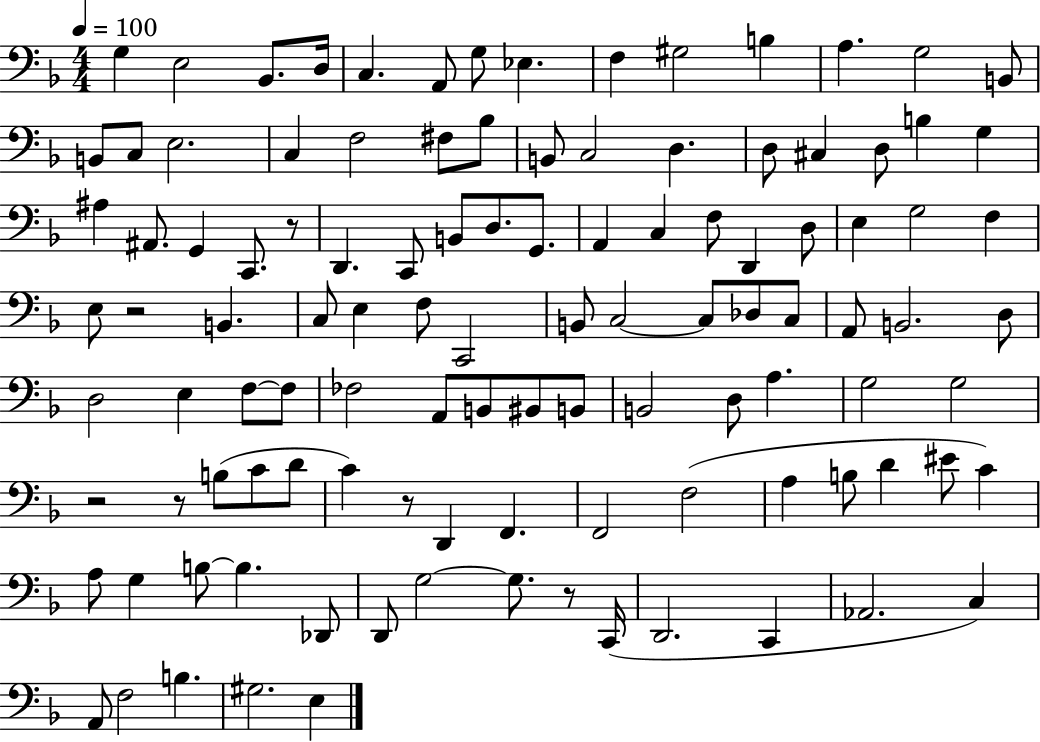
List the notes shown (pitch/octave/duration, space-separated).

G3/q E3/h Bb2/e. D3/s C3/q. A2/e G3/e Eb3/q. F3/q G#3/h B3/q A3/q. G3/h B2/e B2/e C3/e E3/h. C3/q F3/h F#3/e Bb3/e B2/e C3/h D3/q. D3/e C#3/q D3/e B3/q G3/q A#3/q A#2/e. G2/q C2/e. R/e D2/q. C2/e B2/e D3/e. G2/e. A2/q C3/q F3/e D2/q D3/e E3/q G3/h F3/q E3/e R/h B2/q. C3/e E3/q F3/e C2/h B2/e C3/h C3/e Db3/e C3/e A2/e B2/h. D3/e D3/h E3/q F3/e F3/e Fb3/h A2/e B2/e B#2/e B2/e B2/h D3/e A3/q. G3/h G3/h R/h R/e B3/e C4/e D4/e C4/q R/e D2/q F2/q. F2/h F3/h A3/q B3/e D4/q E#4/e C4/q A3/e G3/q B3/e B3/q. Db2/e D2/e G3/h G3/e. R/e C2/s D2/h. C2/q Ab2/h. C3/q A2/e F3/h B3/q. G#3/h. E3/q